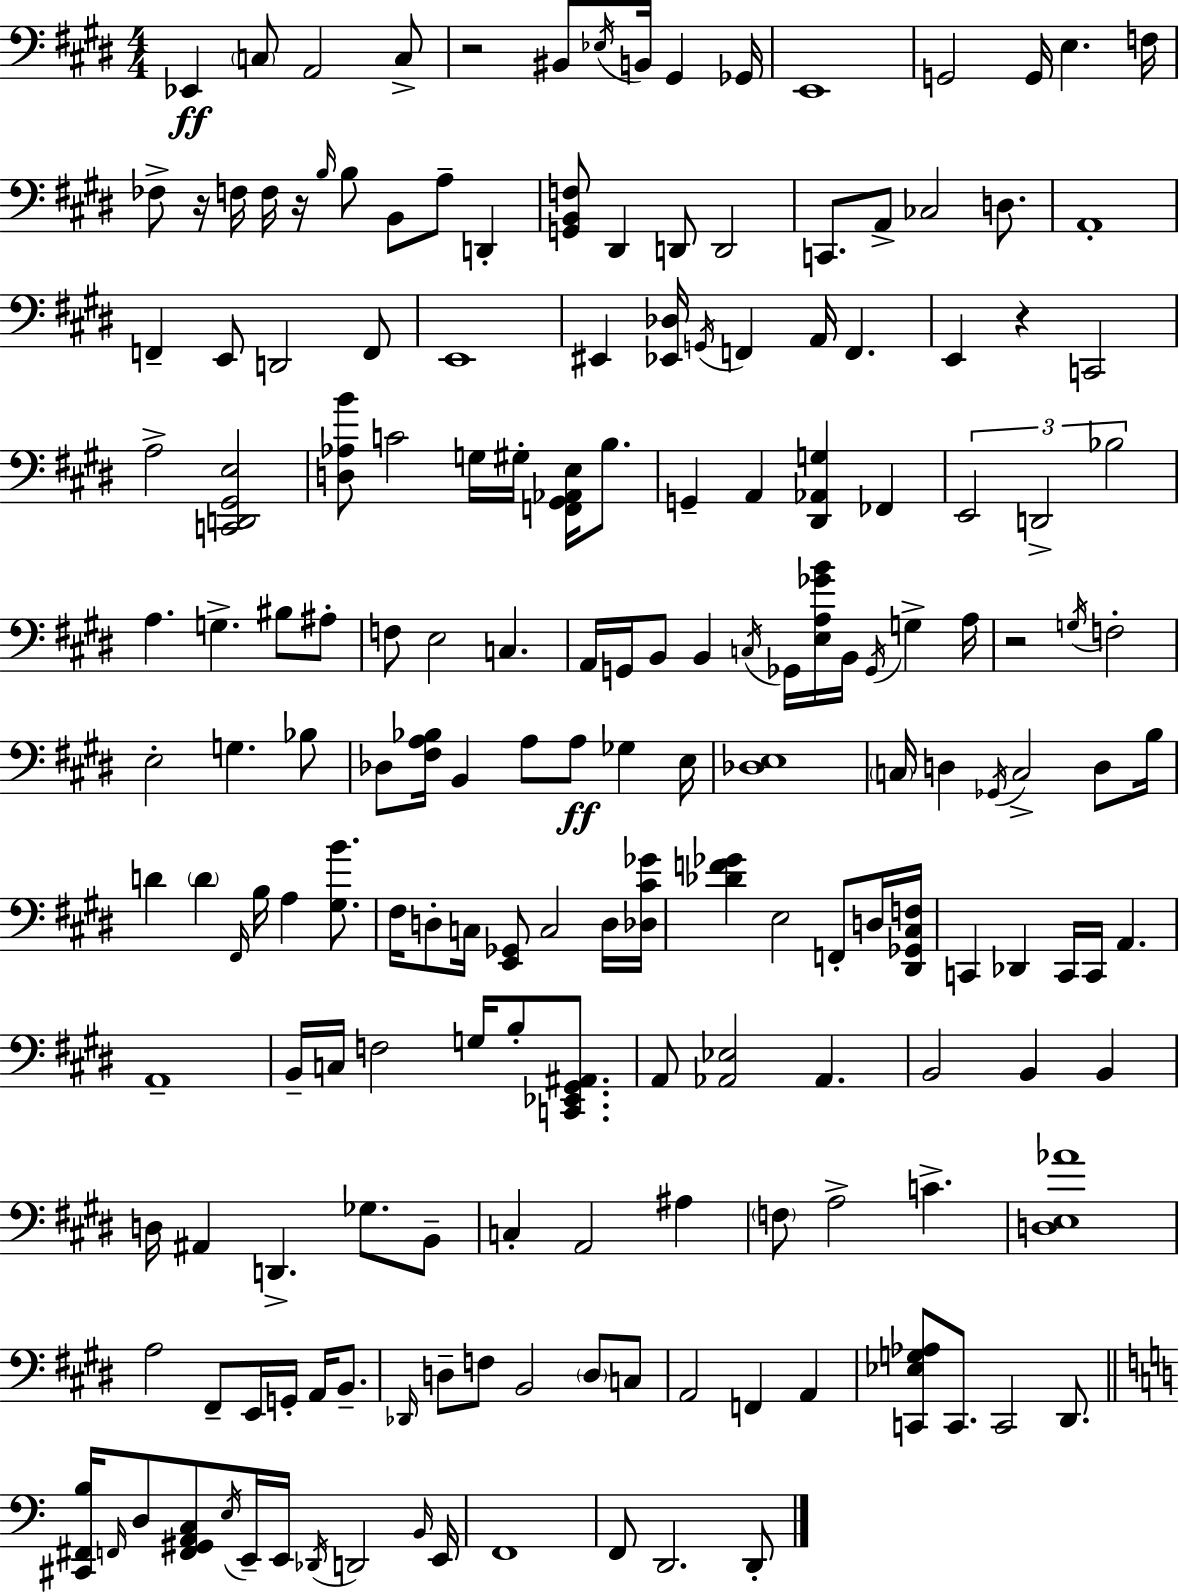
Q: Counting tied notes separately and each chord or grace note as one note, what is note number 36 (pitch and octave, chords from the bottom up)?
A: E2